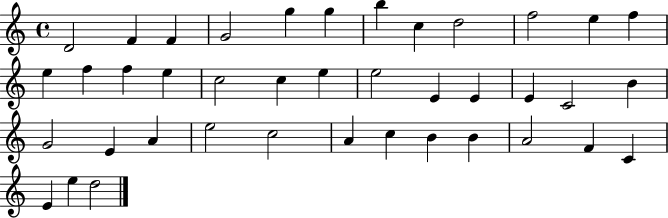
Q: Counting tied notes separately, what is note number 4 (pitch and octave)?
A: G4